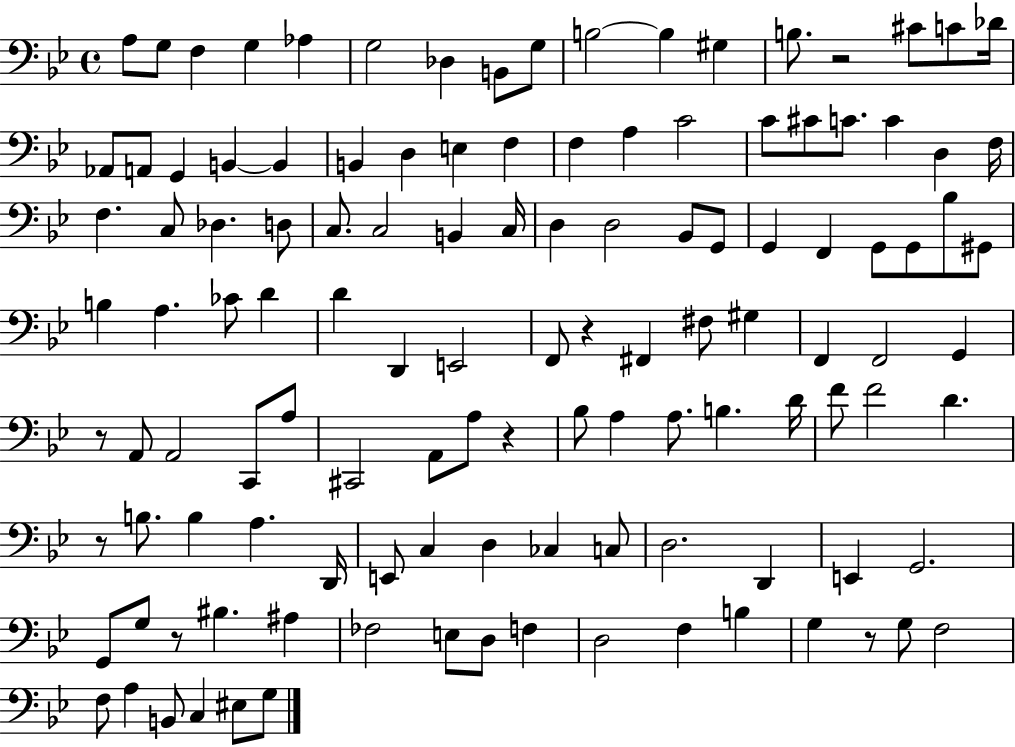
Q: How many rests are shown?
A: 7